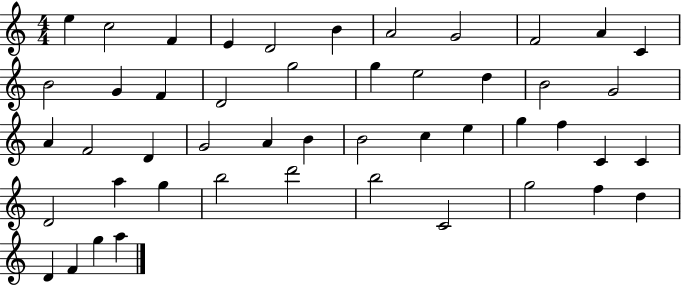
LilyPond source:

{
  \clef treble
  \numericTimeSignature
  \time 4/4
  \key c \major
  e''4 c''2 f'4 | e'4 d'2 b'4 | a'2 g'2 | f'2 a'4 c'4 | \break b'2 g'4 f'4 | d'2 g''2 | g''4 e''2 d''4 | b'2 g'2 | \break a'4 f'2 d'4 | g'2 a'4 b'4 | b'2 c''4 e''4 | g''4 f''4 c'4 c'4 | \break d'2 a''4 g''4 | b''2 d'''2 | b''2 c'2 | g''2 f''4 d''4 | \break d'4 f'4 g''4 a''4 | \bar "|."
}